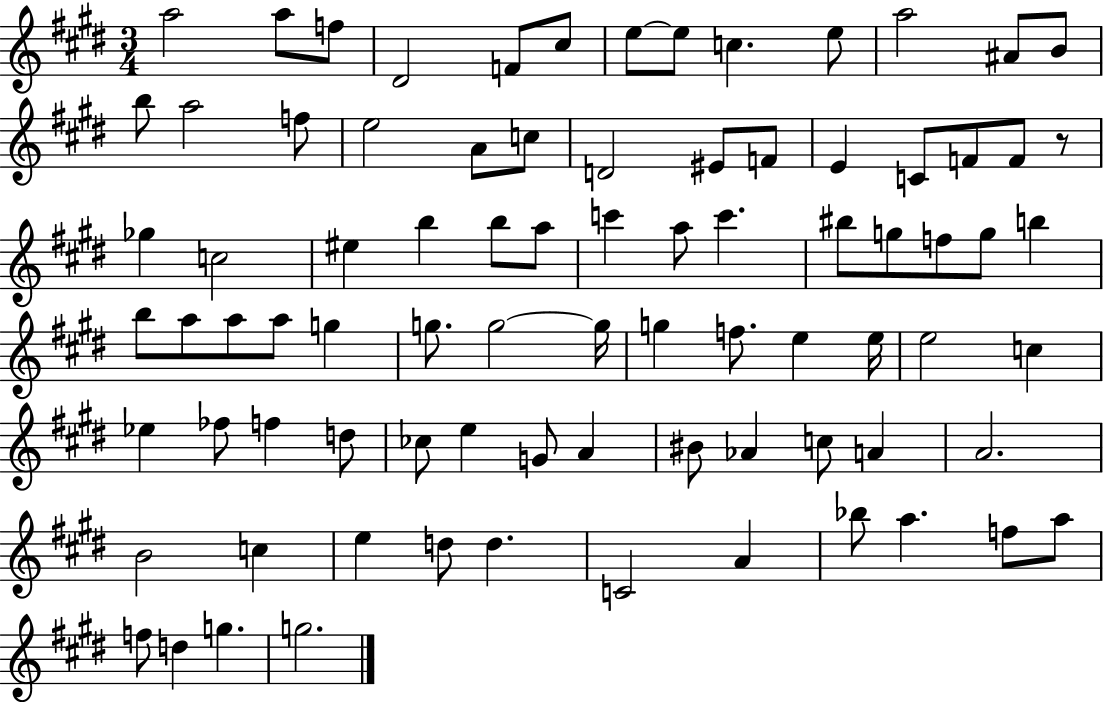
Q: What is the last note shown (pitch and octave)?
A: G5